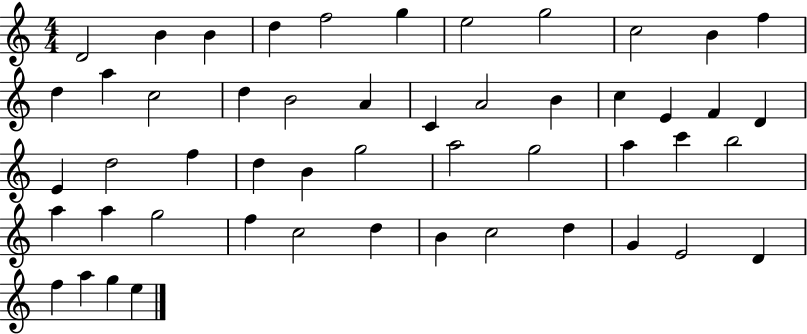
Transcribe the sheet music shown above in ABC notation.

X:1
T:
M:4/4
L:1/8
K:C
D4 B2 B2 | d2 f4 g2 | e4 g4 | c4 B2 f2 |
d2 a2 c4 | d2 B4 A2 | C2 A4 B2 | c2 E2 F2 D2 |
E2 d4 f2 | d2 B2 g4 | a4 g4 | a2 c'2 b4 |
a2 a2 g4 | f2 c4 d2 | B2 c4 d2 | G2 E4 D2 |
f2 a2 g2 e2 |]